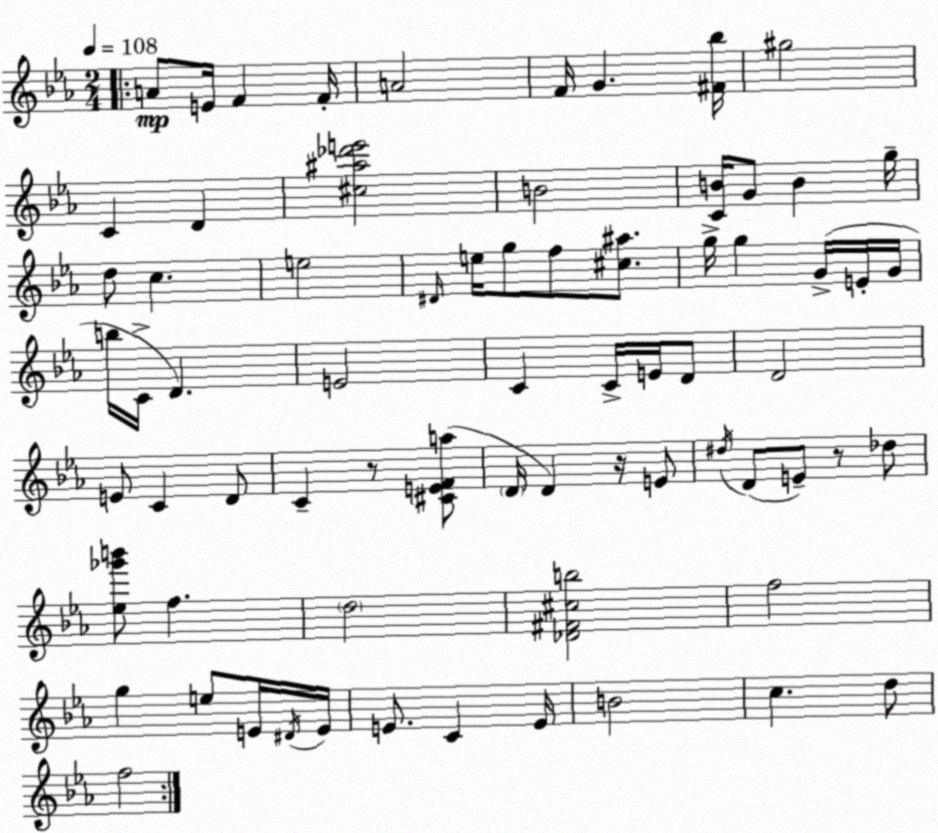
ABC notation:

X:1
T:
M:2/4
L:1/8
Q:1/4=108
K:Cm
|: !mp!=A =E/2 F2 .F/2 | =A4 | F/2 G3 [^Fb]/2 | ^g4 |
C2 D2 | [^c^a_d'=e']4 | =B4 | [C=B]/2 G =B2 !tenuto!g/2 |
d c3 | =e4 | {^D/2} =e/2 g f [^c^a]3/2 | !accent!g/2 g2 (!accent!G/2 .=E/2 G/2 |
=b/2 !accent!C/2 D3) | =E4 | C2 !accent!C/2 =E/2 D | D4 |
=E C2 D | !tenuto!C2 z ([^C=EF=a] | D/2 D2) z/2 =E | {/^d/2} (=D !tenuto!=E) z _d |
[e_g'=b'] f3 | d4 | [_D^F^c=b]4 | f4 |
g2 =e =E/2 {/^D/2} =E/2 | =E3/2 C2 =E/2 | =B4 | c3 d |
f4 :|